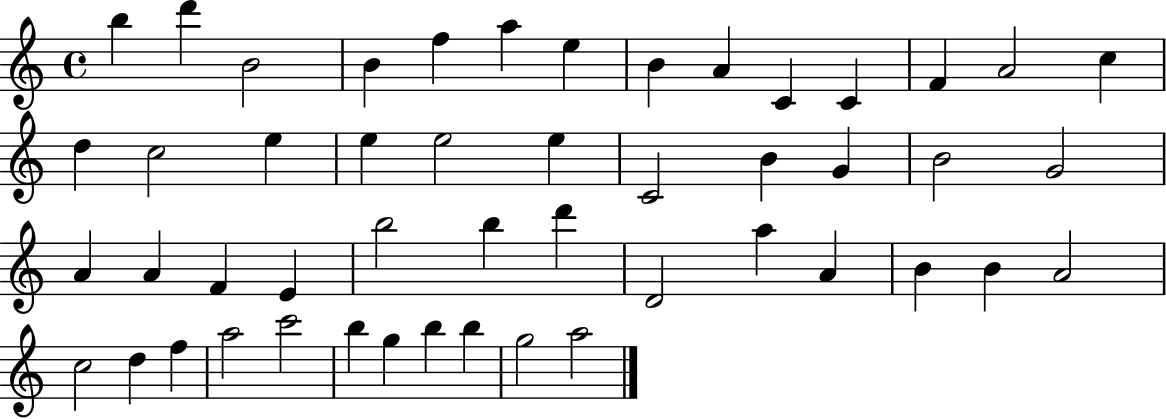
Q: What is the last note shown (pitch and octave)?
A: A5